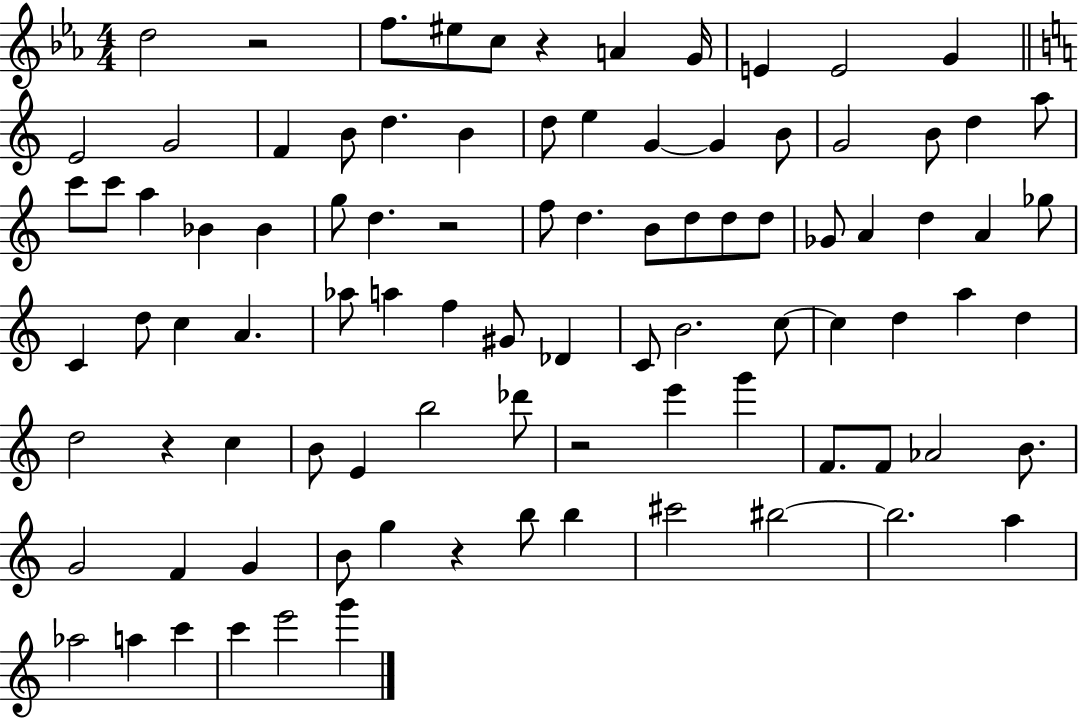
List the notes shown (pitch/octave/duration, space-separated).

D5/h R/h F5/e. E#5/e C5/e R/q A4/q G4/s E4/q E4/h G4/q E4/h G4/h F4/q B4/e D5/q. B4/q D5/e E5/q G4/q G4/q B4/e G4/h B4/e D5/q A5/e C6/e C6/e A5/q Bb4/q Bb4/q G5/e D5/q. R/h F5/e D5/q. B4/e D5/e D5/e D5/e Gb4/e A4/q D5/q A4/q Gb5/e C4/q D5/e C5/q A4/q. Ab5/e A5/q F5/q G#4/e Db4/q C4/e B4/h. C5/e C5/q D5/q A5/q D5/q D5/h R/q C5/q B4/e E4/q B5/h Db6/e R/h E6/q G6/q F4/e. F4/e Ab4/h B4/e. G4/h F4/q G4/q B4/e G5/q R/q B5/e B5/q C#6/h B#5/h B#5/h. A5/q Ab5/h A5/q C6/q C6/q E6/h G6/q